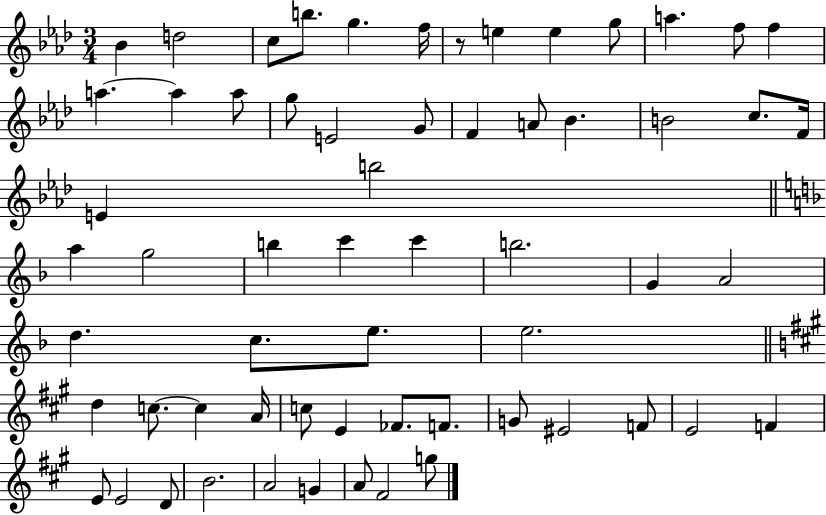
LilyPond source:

{
  \clef treble
  \numericTimeSignature
  \time 3/4
  \key aes \major
  bes'4 d''2 | c''8 b''8. g''4. f''16 | r8 e''4 e''4 g''8 | a''4. f''8 f''4 | \break a''4.~ a''4 a''8 | g''8 e'2 g'8 | f'4 a'8 bes'4. | b'2 c''8. f'16 | \break e'4 b''2 | \bar "||" \break \key d \minor a''4 g''2 | b''4 c'''4 c'''4 | b''2. | g'4 a'2 | \break d''4. c''8. e''8. | e''2. | \bar "||" \break \key a \major d''4 c''8.~ c''4 a'16 | c''8 e'4 fes'8. f'8. | g'8 eis'2 f'8 | e'2 f'4 | \break e'8 e'2 d'8 | b'2. | a'2 g'4 | a'8 fis'2 g''8 | \break \bar "|."
}